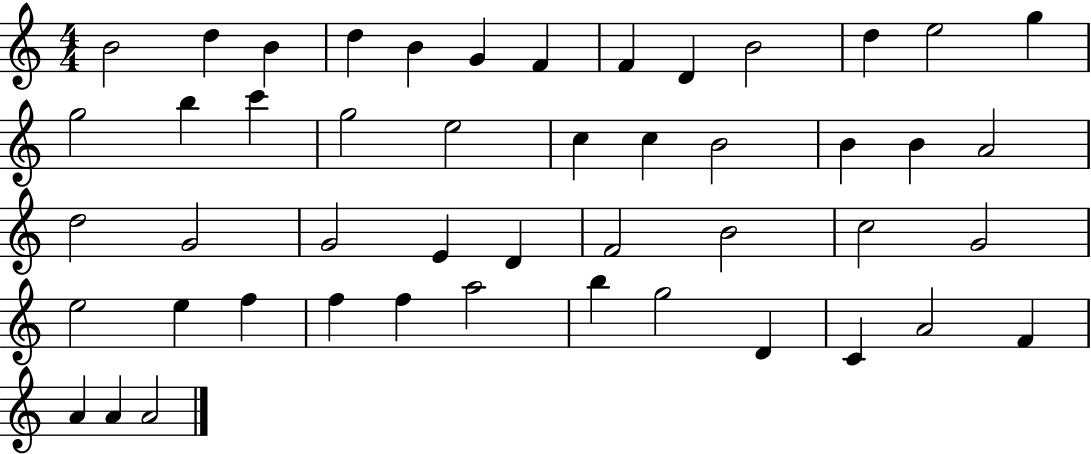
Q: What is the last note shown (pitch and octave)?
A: A4